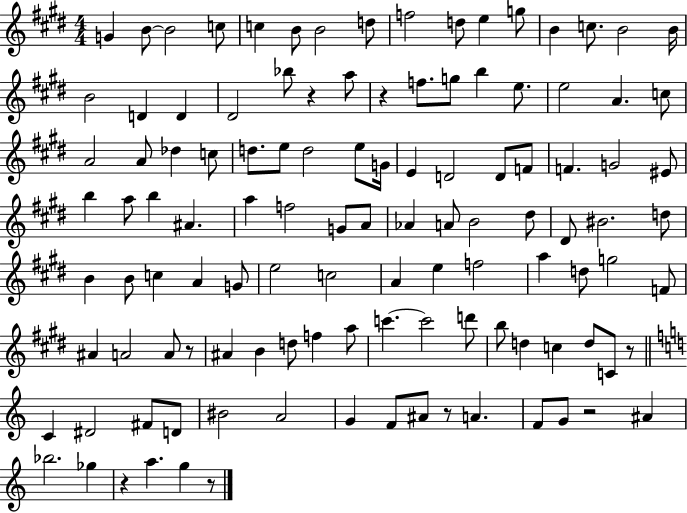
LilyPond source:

{
  \clef treble
  \numericTimeSignature
  \time 4/4
  \key e \major
  g'4 b'8~ b'2 c''8 | c''4 b'8 b'2 d''8 | f''2 d''8 e''4 g''8 | b'4 c''8. b'2 b'16 | \break b'2 d'4 d'4 | dis'2 bes''8 r4 a''8 | r4 f''8. g''8 b''4 e''8. | e''2 a'4. c''8 | \break a'2 a'8 des''4 c''8 | d''8. e''8 d''2 e''8 g'16 | e'4 d'2 d'8 f'8 | f'4. g'2 eis'8 | \break b''4 a''8 b''4 ais'4. | a''4 f''2 g'8 a'8 | aes'4 a'8 b'2 dis''8 | dis'8 bis'2. d''8 | \break b'4 b'8 c''4 a'4 g'8 | e''2 c''2 | a'4 e''4 f''2 | a''4 d''8 g''2 f'8 | \break ais'4 a'2 a'8 r8 | ais'4 b'4 d''8 f''4 a''8 | c'''4.~ c'''2 d'''8 | b''8 d''4 c''4 d''8 c'8 r8 | \break \bar "||" \break \key c \major c'4 dis'2 fis'8 d'8 | bis'2 a'2 | g'4 f'8 ais'8 r8 a'4. | f'8 g'8 r2 ais'4 | \break bes''2. ges''4 | r4 a''4. g''4 r8 | \bar "|."
}